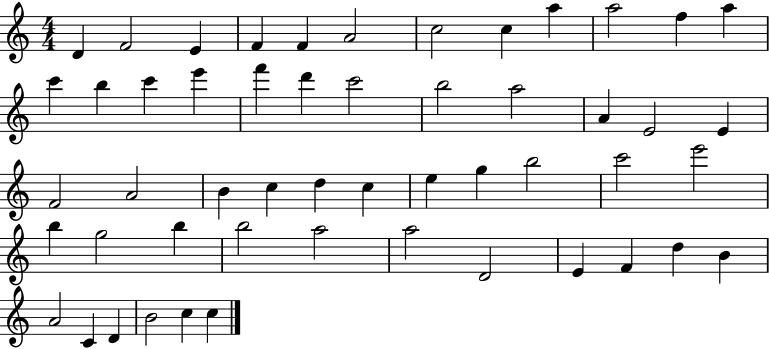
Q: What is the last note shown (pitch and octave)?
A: C5